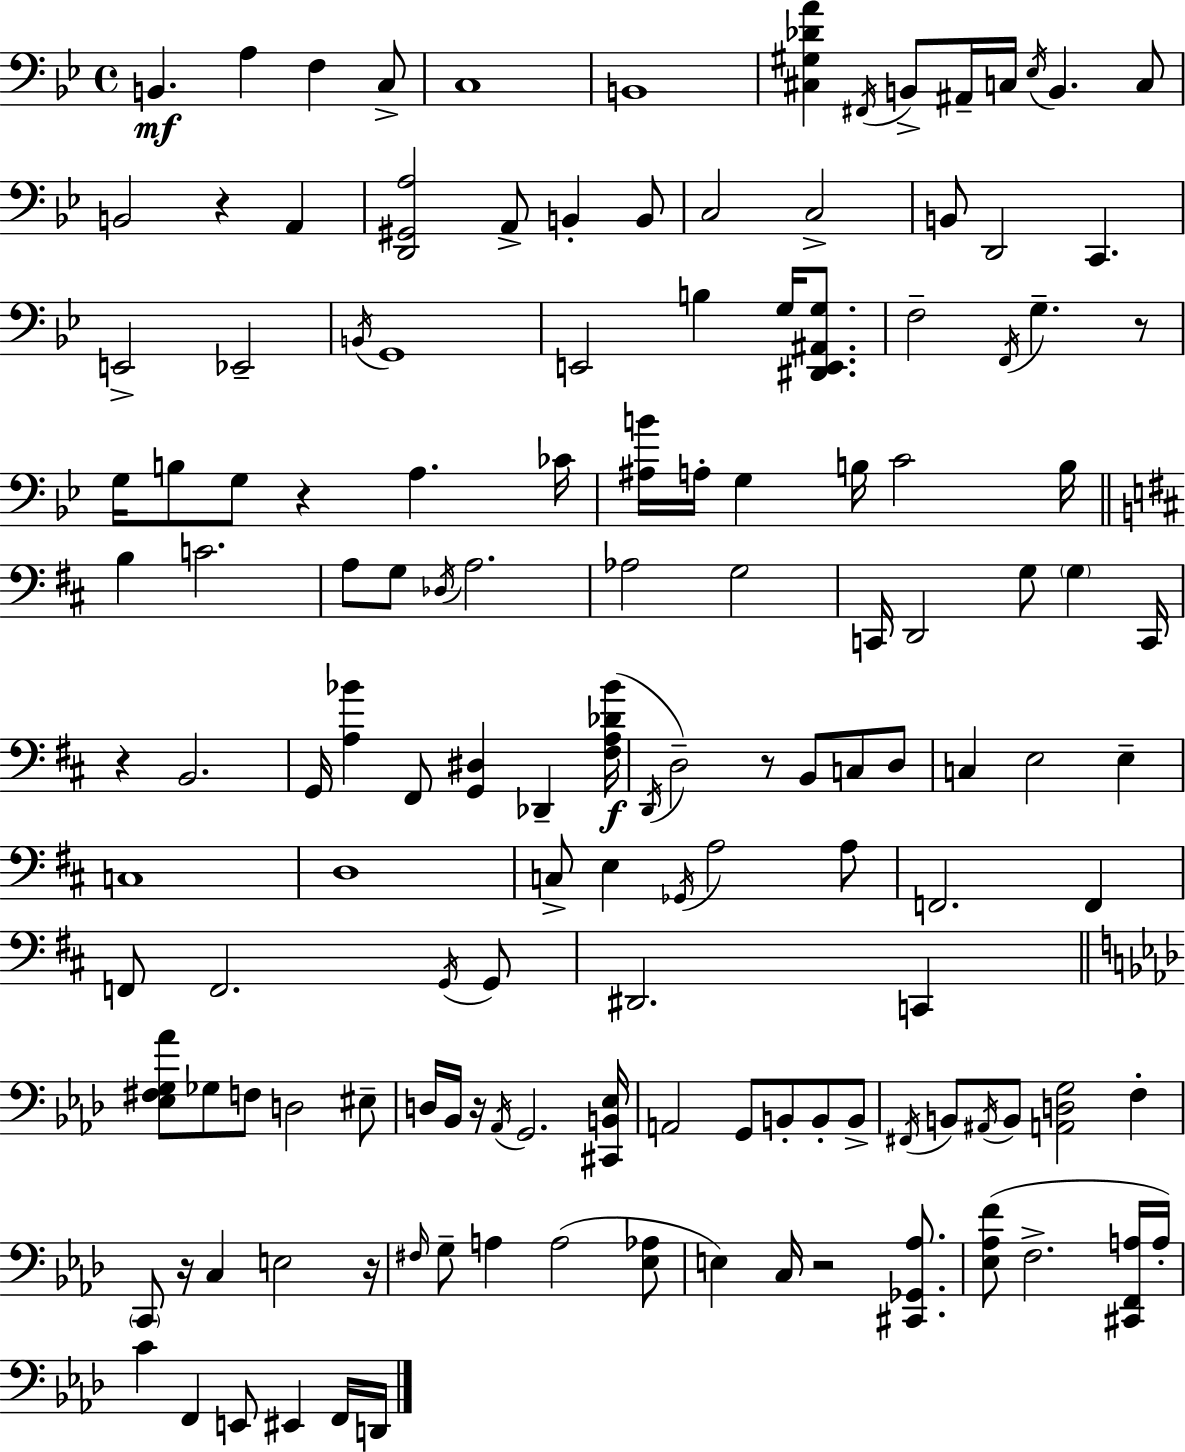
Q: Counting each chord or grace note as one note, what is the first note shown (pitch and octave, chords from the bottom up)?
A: B2